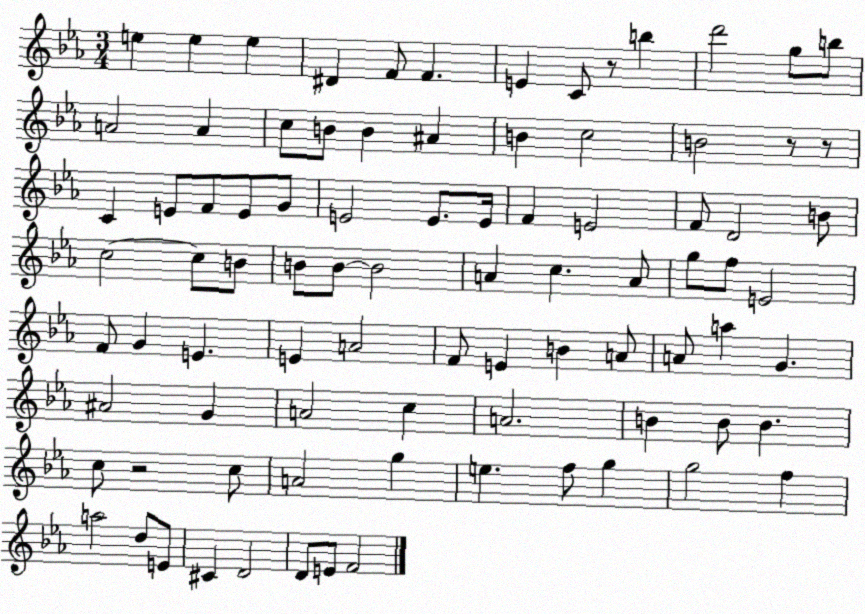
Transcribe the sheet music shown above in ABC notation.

X:1
T:
M:3/4
L:1/8
K:Eb
=e2 =e2 =e2 | ^D2 F F3 | =E2 C z =b2 | d'4 g =b |
=A4 =A2 | c =B =B2 ^A2 | =B2 c4 | =B4 z z |
C2 =E F =E G | =E4 =E3/2 =E/2 | F2 =E4 | F D4 =B |
c4- c =B | =B =B- =B4 | =A2 c3 =A | g f =E4 |
F G2 =E3 | =E2 =A4 | F =E2 =B2 =A | =A =a2 G3 |
^A4 G2 | =A4 c2 | =A6 | =B2 =B =B3 |
c z4 c | =A4 g2 | =e3 f g2 | g4 f2 |
=a4 d =E | ^C2 D4 | D =E F4 |]